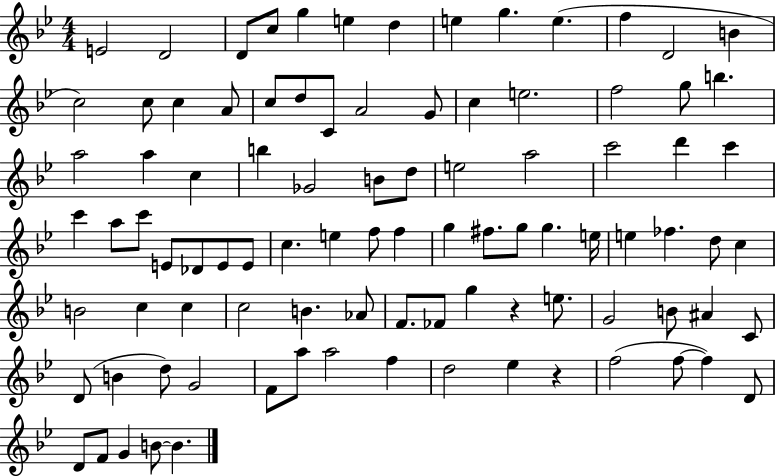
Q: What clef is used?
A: treble